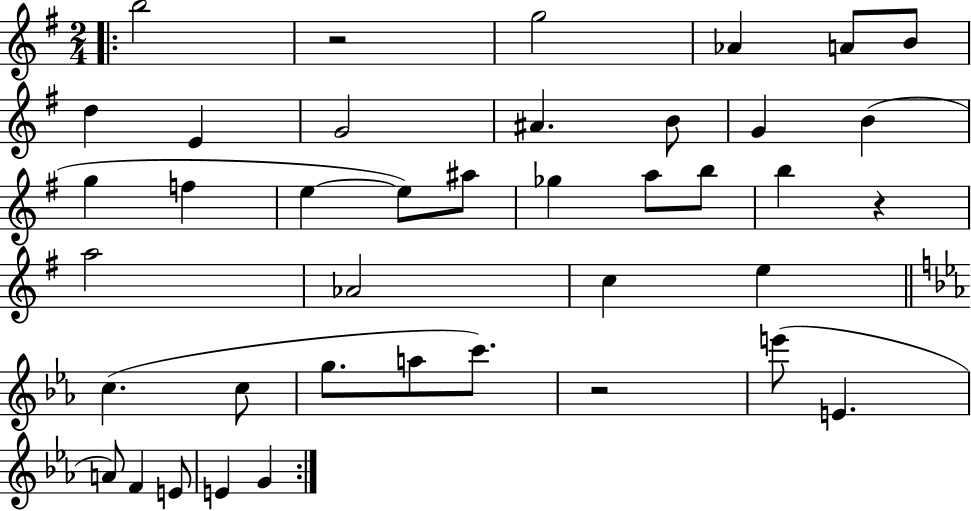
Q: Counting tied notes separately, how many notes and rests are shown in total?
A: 40